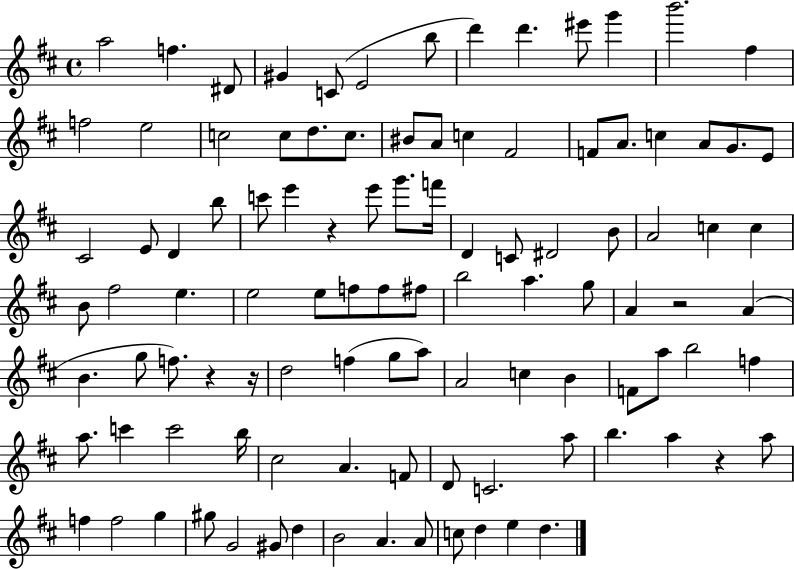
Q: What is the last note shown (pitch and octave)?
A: D5